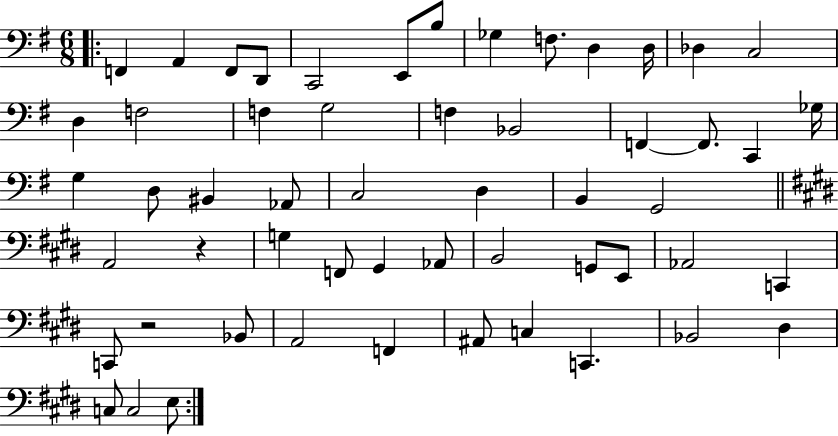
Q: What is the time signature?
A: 6/8